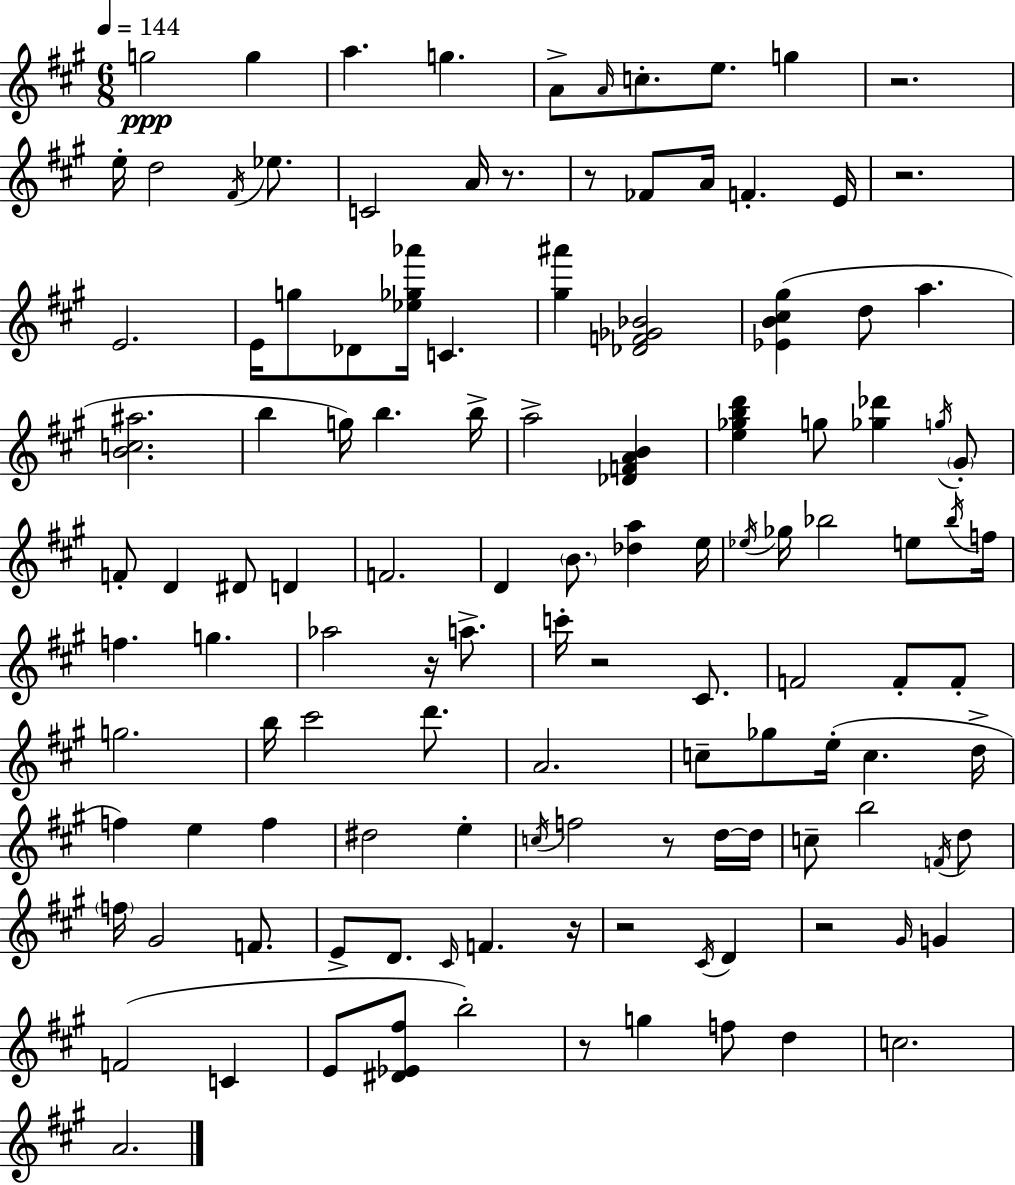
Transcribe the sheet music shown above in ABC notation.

X:1
T:
M:6/8
L:1/8
Q:1/4=144
K:A
!ppp!=g4 =g2 | a3 =g3 | !accent!A {A/2} .=c3/2 e3/2 =g2 | z6 |
.e/2 d4 {/F/2} _e3/2 | =C4 A/2 z3/2 | z _F A/2 .=F3 E/2 | z6 |
E6 | E/2 =g _D [_e_g_a']/2 =C3 | [g^a']2 [_D=F_G_B]4 | ([_EBcg]2 d a3 |
[B=c^a]6 | b2 =g/2) b3 !accent!b/2 | !accent!a4 [_D=FAB]2 | [e_gbd']2 =g [_g_d']2 {/=g/2} .^G |
.=F D2 ^D =D2 | =F6 | D2 B3/2 [_da]2 e/2 | {/_e/2} _g/2 _b4 =e {/_b/2} =f/2 |
=f3 =g3 | _a4 z/2 !accent!=a3/2 | .=c'/2 z4 ^C3/2 | =F4 .=F .=F |
=g6 | b/2 c'4 d'3/2 | A6 | !tenuto!=c _g (.e/2 =c3 !accent!d/2 |
=f2) e2 =f2 | ^d4 .e2 | {/=c/2} =f4 z d/2- d/2 | !tenuto!=c b4 {/=F/2} d |
=f/2 G4 =F3/2 | !accent!E D3/2 {C/2} =F3 z/2 | z4 {/C/2} D2 | z4 {G/2} =G2 |
(=F4 =C2 | E [^D_Ef] .b4) | z =g2 =f d2 | =c6 |
A6 |]